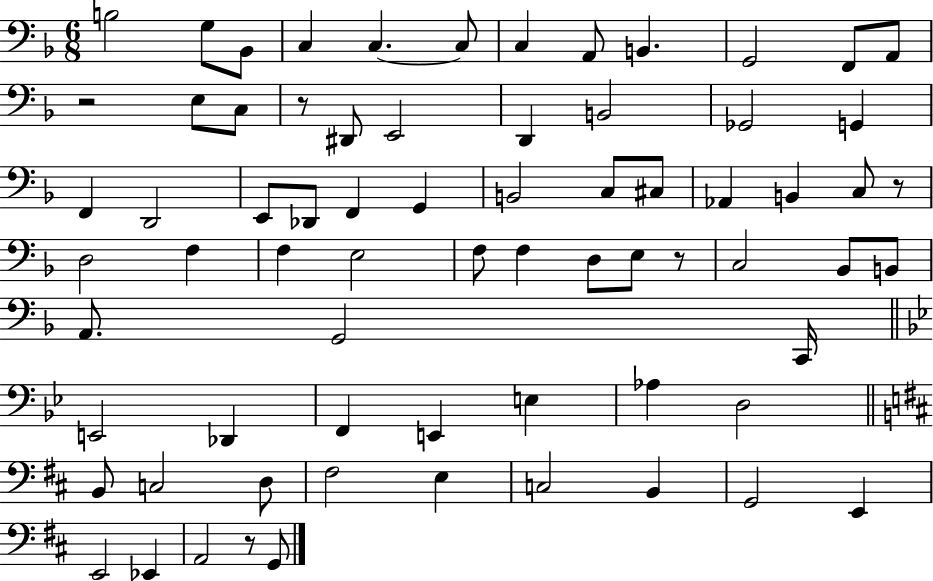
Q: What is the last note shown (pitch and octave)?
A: G2